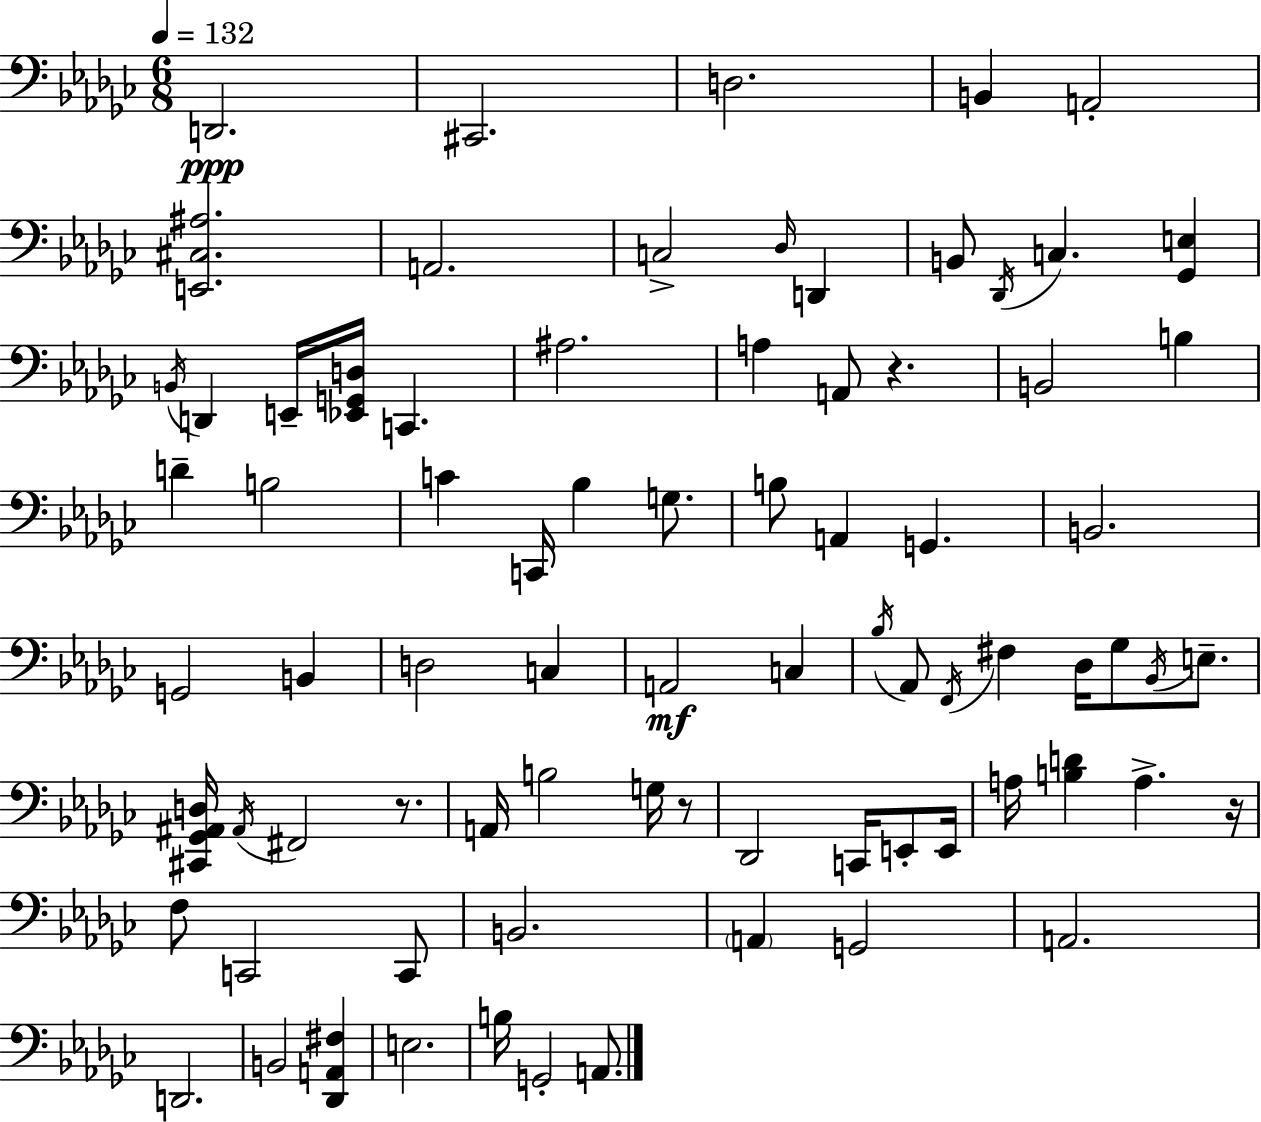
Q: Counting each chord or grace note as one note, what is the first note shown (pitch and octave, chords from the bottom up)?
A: D2